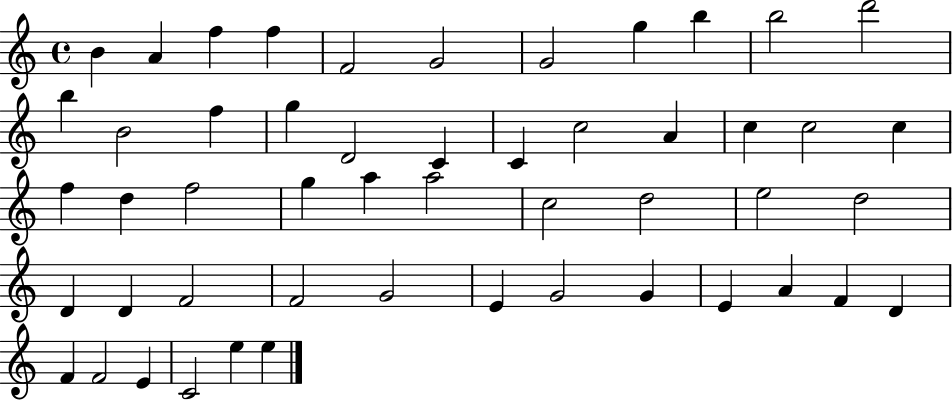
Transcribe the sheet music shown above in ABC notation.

X:1
T:
M:C
L:1/8
K:C
B2 A2 f2 f2 | F4 G4 | G4 g2 b2 | b4 d'4 |
b2 B4 f2 | g2 D4 C2 | C2 c4 A2 | c2 c4 c2 |
f2 d2 f4 | g2 a2 a4 | c4 d4 | e4 d4 |
D2 D2 F4 | F4 G4 | E2 G4 G2 | E2 A2 F2 D2 |
F2 F4 E2 | C4 e2 e2 |]